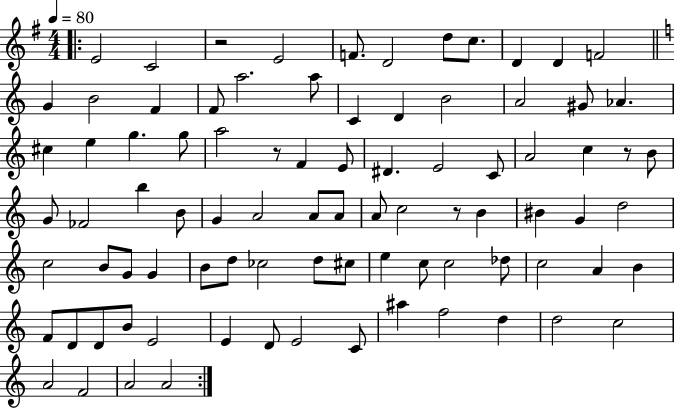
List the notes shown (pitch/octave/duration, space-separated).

E4/h C4/h R/h E4/h F4/e. D4/h D5/e C5/e. D4/q D4/q F4/h G4/q B4/h F4/q F4/e A5/h. A5/e C4/q D4/q B4/h A4/h G#4/e Ab4/q. C#5/q E5/q G5/q. G5/e A5/h R/e F4/q E4/e D#4/q. E4/h C4/e A4/h C5/q R/e B4/e G4/e Fb4/h B5/q B4/e G4/q A4/h A4/e A4/e A4/e C5/h R/e B4/q B#4/q G4/q D5/h C5/h B4/e G4/e G4/q B4/e D5/e Cb5/h D5/e C#5/e E5/q C5/e C5/h Db5/e C5/h A4/q B4/q F4/e D4/e D4/e B4/e E4/h E4/q D4/e E4/h C4/e A#5/q F5/h D5/q D5/h C5/h A4/h F4/h A4/h A4/h